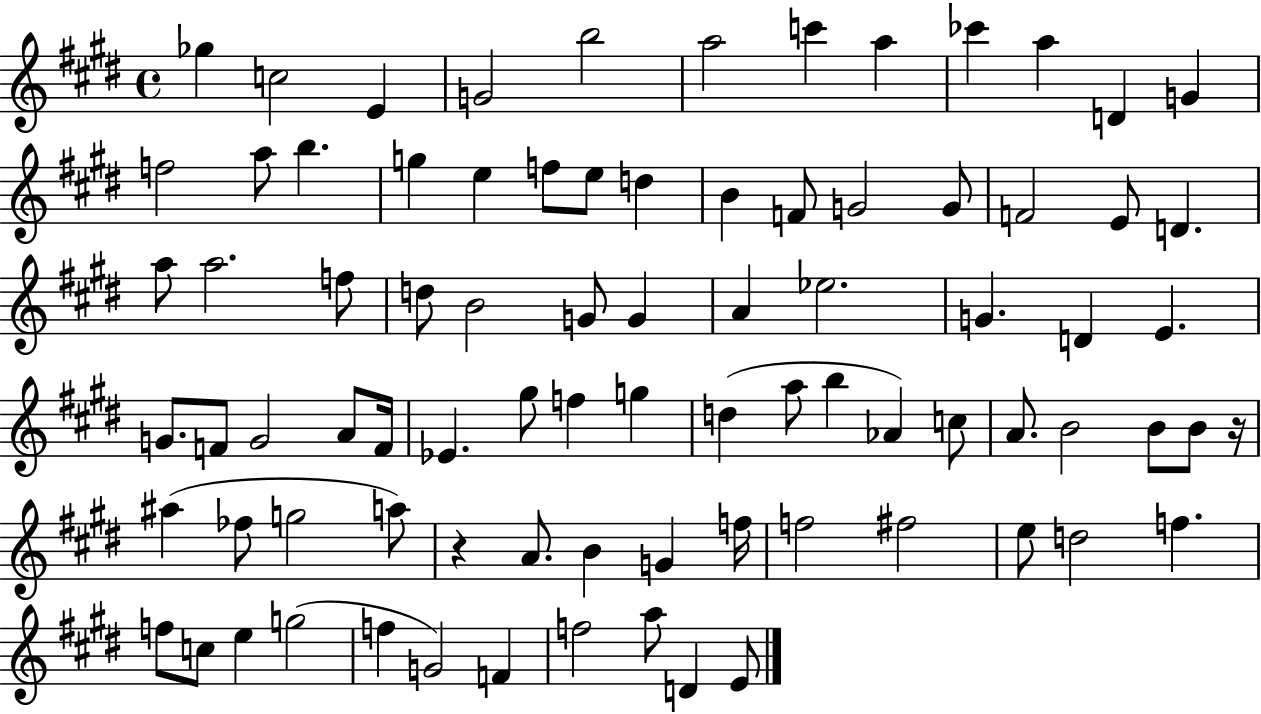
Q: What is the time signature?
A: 4/4